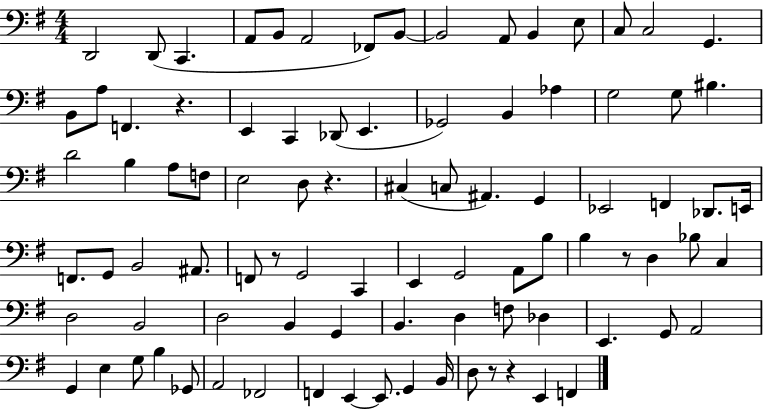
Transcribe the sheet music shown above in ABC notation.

X:1
T:
M:4/4
L:1/8
K:G clef=bass
D,,4 (D,, C,,3 | A,, B,, A,,4 _F,,) B,,- | B,,4 A,, B,,2 E, | C, C,4 G,,3 |
B,, A, =F,,3 z3 | E,,2 C,,2 (_D,, E,,3 | _G,,4) B,,2 _A,2 | G,4 G, ^B,3 |
D4 B,2 A, =F, | E,4 D, z3 | (^C,2 =C, ^A,,3) G,,2 | _E,,4 =F,,2 _D,,3/2 =E,,/2 |
=F,,3/2 G,, B,,4 ^A,,3/2 | =F,, z G,,4 C,,2 | E,,2 G,,4 A,, B, | B,2 z D,2 _B, C,2 |
D,4 B,,4 | D,4 B,,2 G,,2 | B,,3 D,2 =F, _D,2 | E,,3 G,, A,,4 |
G,,2 E,2 G, B,2 _G,, | A,,4 _F,,4 | =F,,2 E,,2- E,,3/2 G,,2 B,,/2 | D, z z2 E,,2 =F,,2 |]